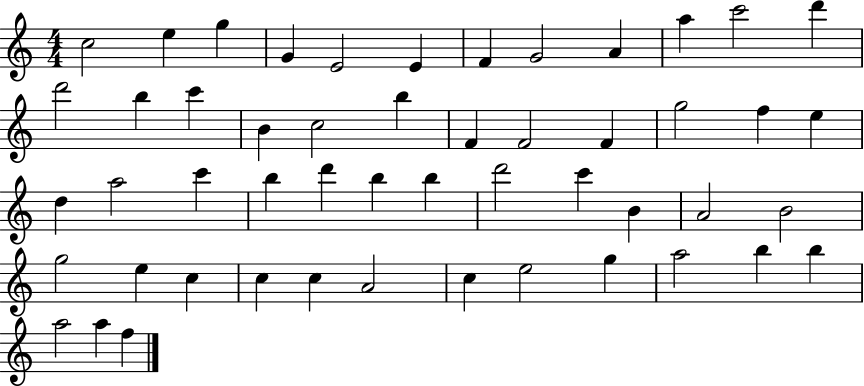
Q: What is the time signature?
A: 4/4